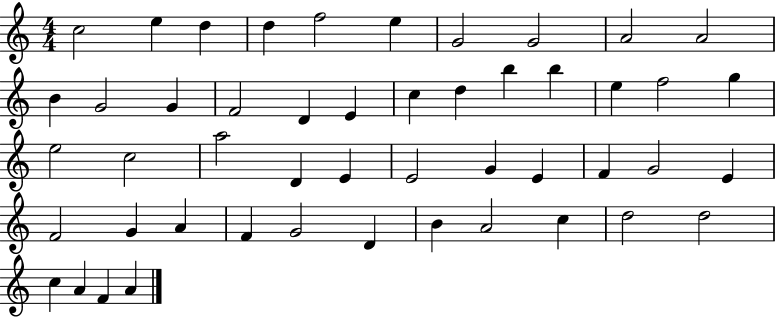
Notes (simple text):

C5/h E5/q D5/q D5/q F5/h E5/q G4/h G4/h A4/h A4/h B4/q G4/h G4/q F4/h D4/q E4/q C5/q D5/q B5/q B5/q E5/q F5/h G5/q E5/h C5/h A5/h D4/q E4/q E4/h G4/q E4/q F4/q G4/h E4/q F4/h G4/q A4/q F4/q G4/h D4/q B4/q A4/h C5/q D5/h D5/h C5/q A4/q F4/q A4/q